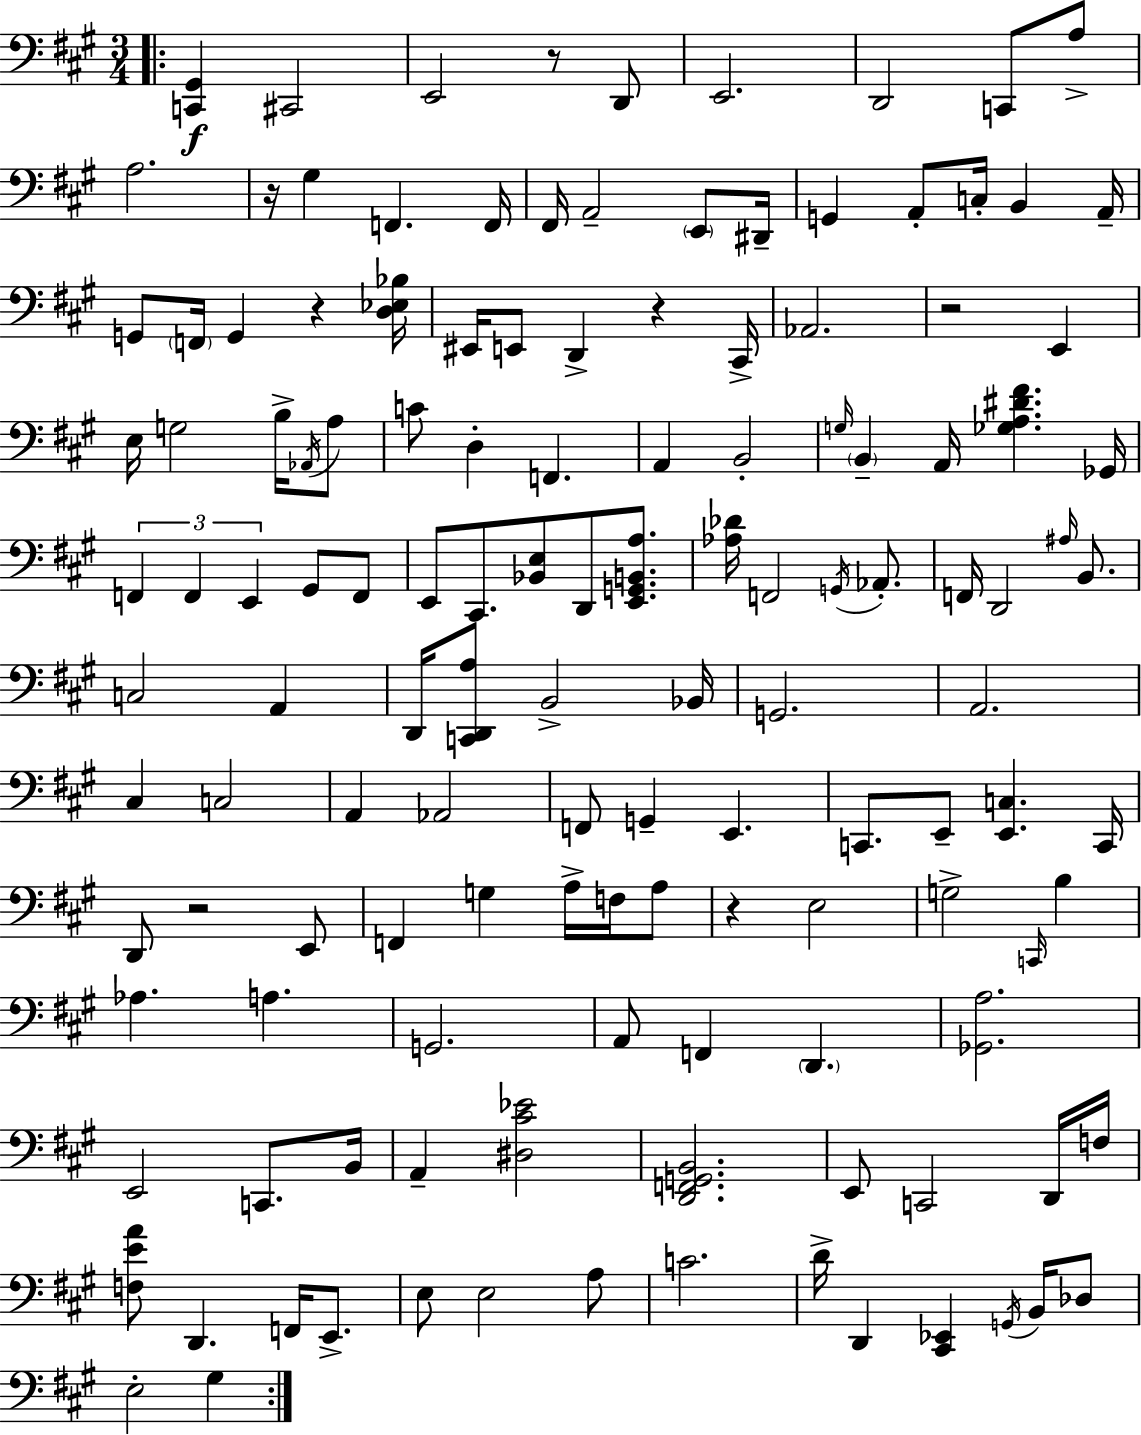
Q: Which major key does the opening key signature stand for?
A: A major